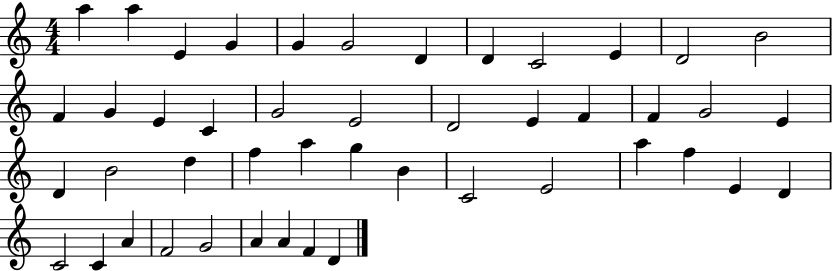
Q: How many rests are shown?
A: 0